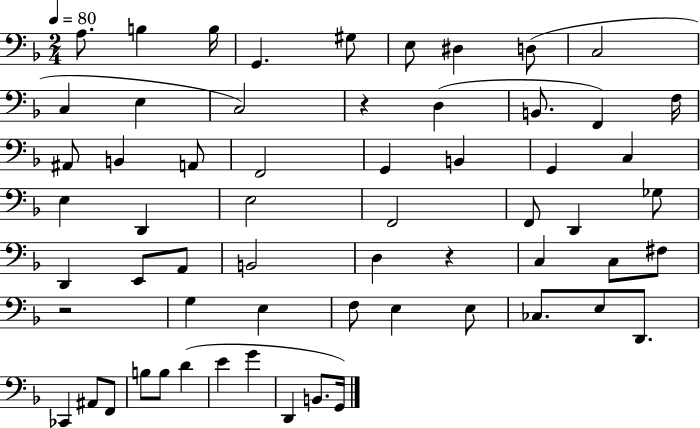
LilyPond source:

{
  \clef bass
  \numericTimeSignature
  \time 2/4
  \key f \major
  \tempo 4 = 80
  a8. b4 b16 | g,4. gis8 | e8 dis4 d8( | c2 | \break c4 e4 | c2) | r4 d4( | b,8. f,4) f16 | \break ais,8 b,4 a,8 | f,2 | g,4 b,4 | g,4 c4 | \break e4 d,4 | e2 | f,2 | f,8 d,4 ges8 | \break d,4 e,8 a,8 | b,2 | d4 r4 | c4 c8 fis8 | \break r2 | g4 e4 | f8 e4 e8 | ces8. e8 d,8. | \break ces,4 ais,8 f,8 | b8 b8 d'4( | e'4 g'4 | d,4 b,8. g,16) | \break \bar "|."
}